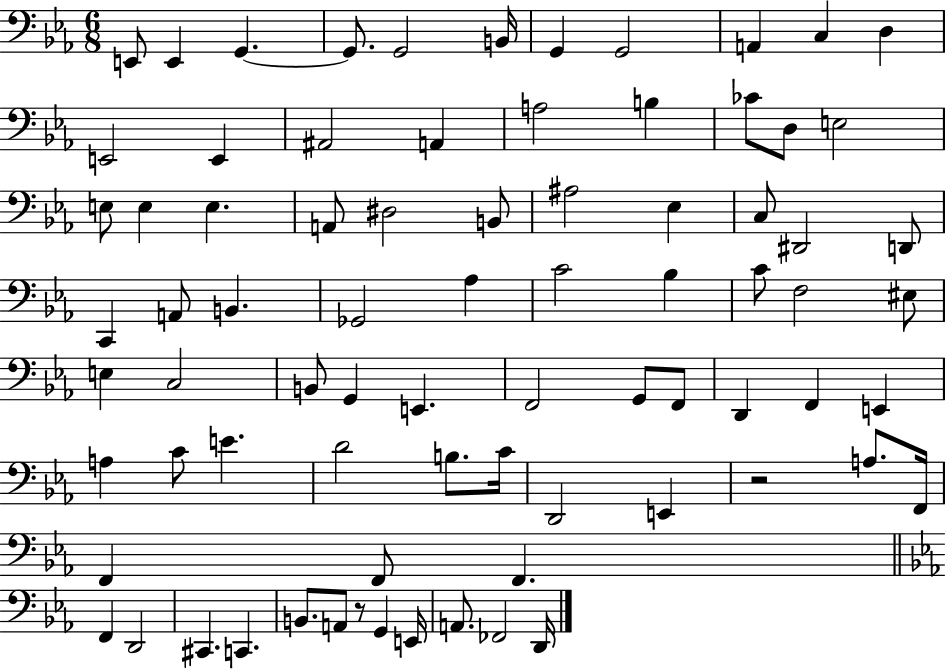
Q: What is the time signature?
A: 6/8